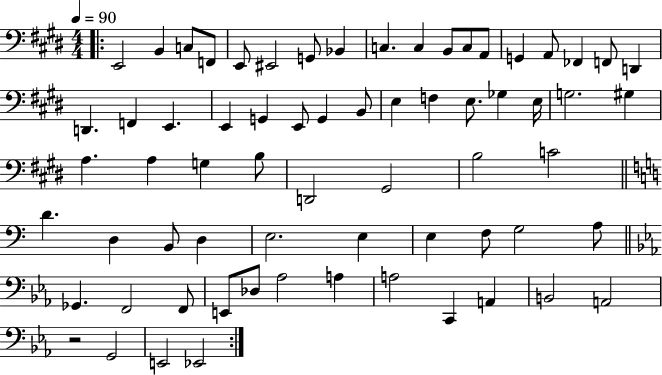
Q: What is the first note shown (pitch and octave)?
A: E2